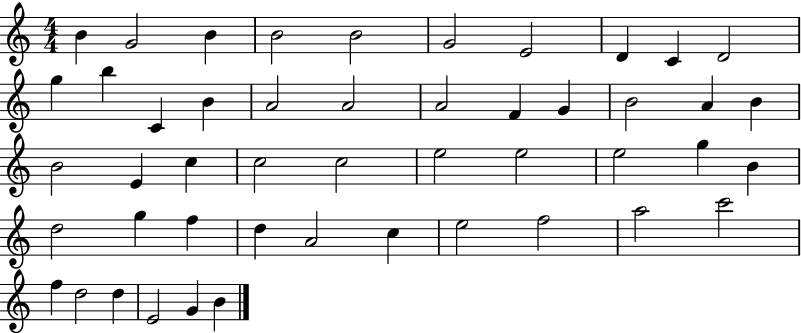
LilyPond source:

{
  \clef treble
  \numericTimeSignature
  \time 4/4
  \key c \major
  b'4 g'2 b'4 | b'2 b'2 | g'2 e'2 | d'4 c'4 d'2 | \break g''4 b''4 c'4 b'4 | a'2 a'2 | a'2 f'4 g'4 | b'2 a'4 b'4 | \break b'2 e'4 c''4 | c''2 c''2 | e''2 e''2 | e''2 g''4 b'4 | \break d''2 g''4 f''4 | d''4 a'2 c''4 | e''2 f''2 | a''2 c'''2 | \break f''4 d''2 d''4 | e'2 g'4 b'4 | \bar "|."
}